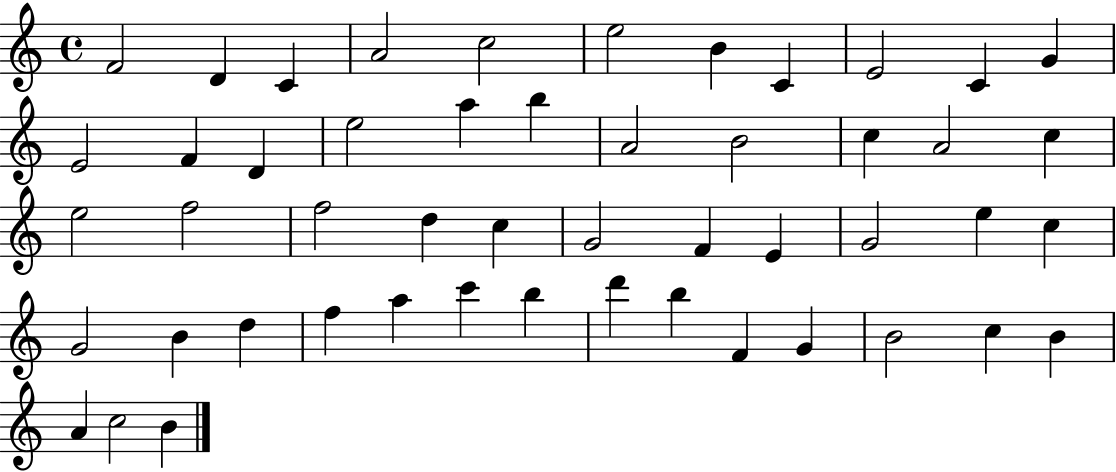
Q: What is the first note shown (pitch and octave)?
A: F4